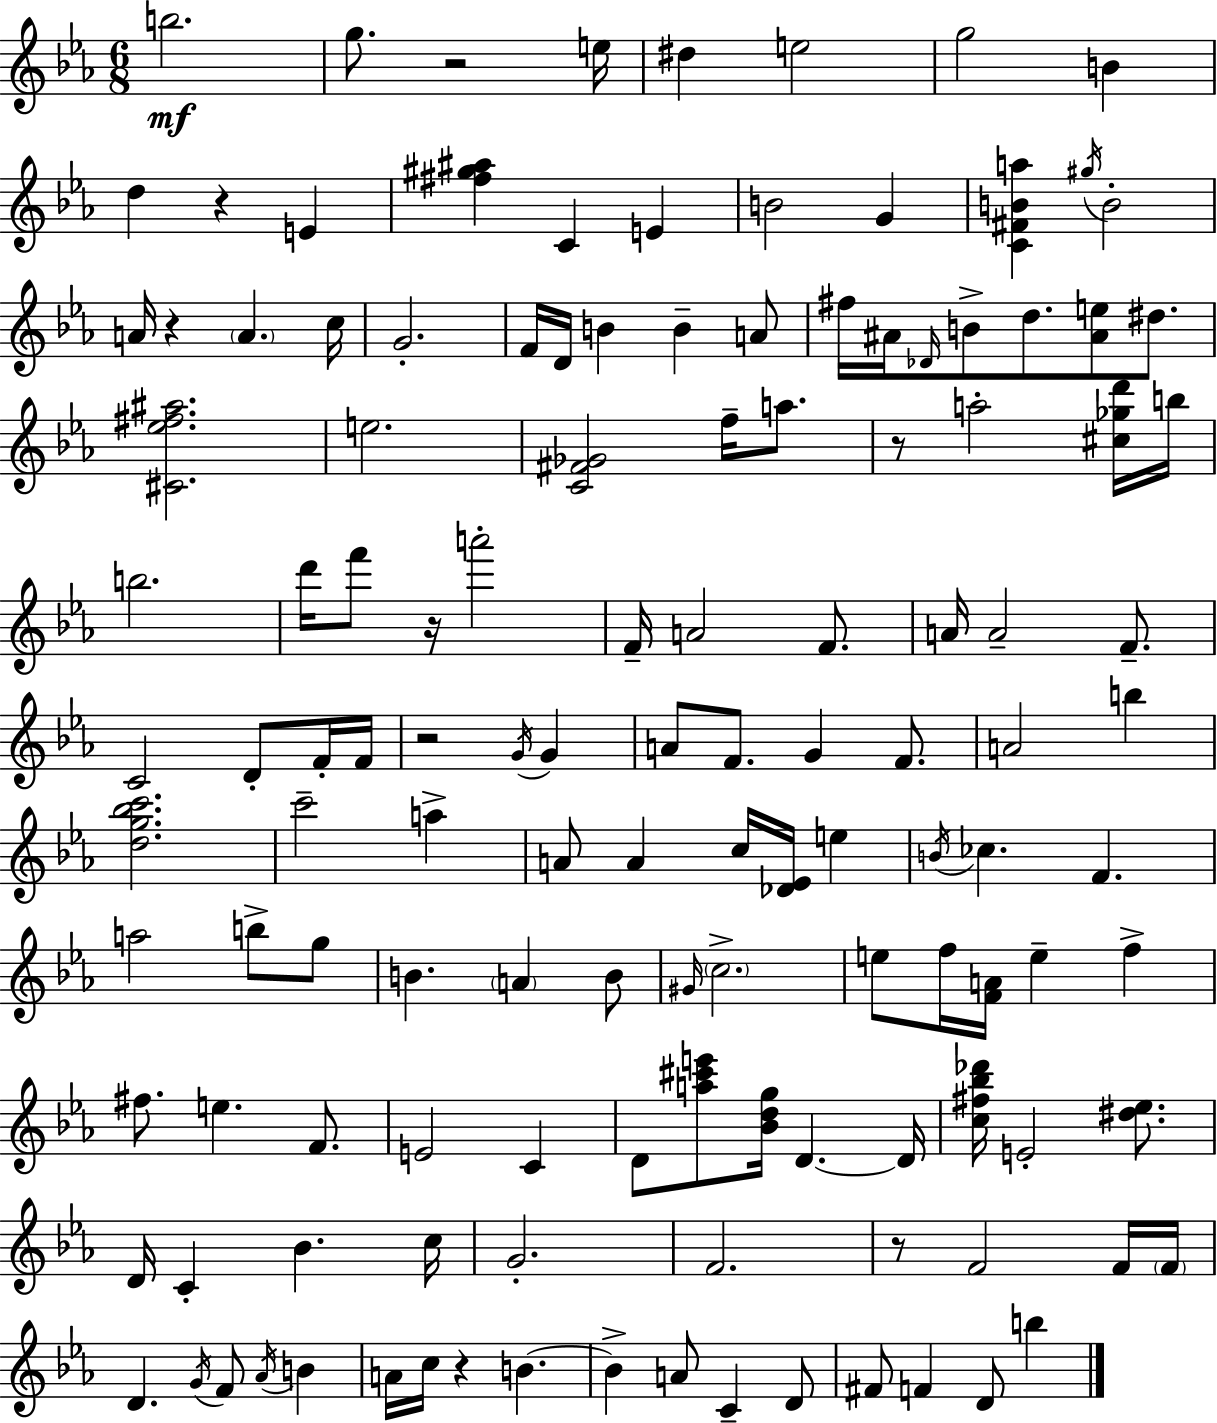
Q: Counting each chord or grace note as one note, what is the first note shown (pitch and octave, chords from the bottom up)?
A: B5